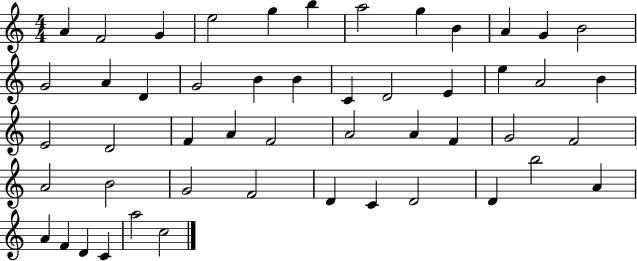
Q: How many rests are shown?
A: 0